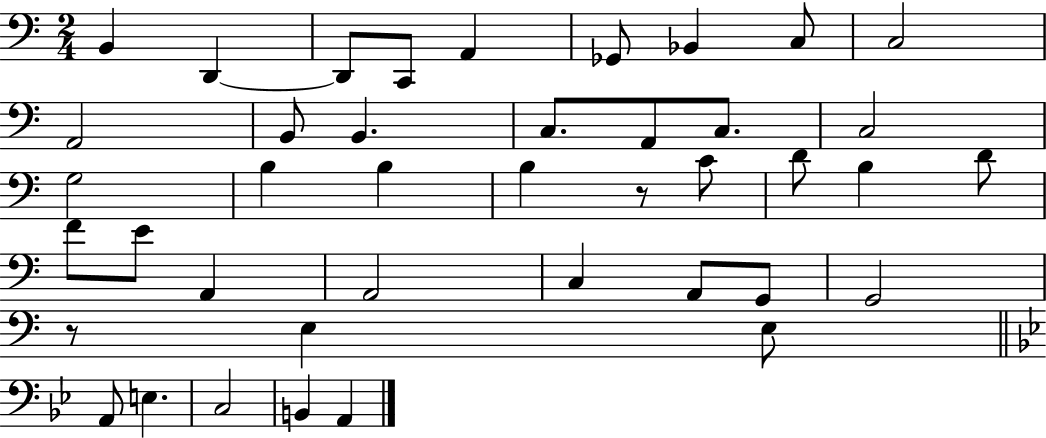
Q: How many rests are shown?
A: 2